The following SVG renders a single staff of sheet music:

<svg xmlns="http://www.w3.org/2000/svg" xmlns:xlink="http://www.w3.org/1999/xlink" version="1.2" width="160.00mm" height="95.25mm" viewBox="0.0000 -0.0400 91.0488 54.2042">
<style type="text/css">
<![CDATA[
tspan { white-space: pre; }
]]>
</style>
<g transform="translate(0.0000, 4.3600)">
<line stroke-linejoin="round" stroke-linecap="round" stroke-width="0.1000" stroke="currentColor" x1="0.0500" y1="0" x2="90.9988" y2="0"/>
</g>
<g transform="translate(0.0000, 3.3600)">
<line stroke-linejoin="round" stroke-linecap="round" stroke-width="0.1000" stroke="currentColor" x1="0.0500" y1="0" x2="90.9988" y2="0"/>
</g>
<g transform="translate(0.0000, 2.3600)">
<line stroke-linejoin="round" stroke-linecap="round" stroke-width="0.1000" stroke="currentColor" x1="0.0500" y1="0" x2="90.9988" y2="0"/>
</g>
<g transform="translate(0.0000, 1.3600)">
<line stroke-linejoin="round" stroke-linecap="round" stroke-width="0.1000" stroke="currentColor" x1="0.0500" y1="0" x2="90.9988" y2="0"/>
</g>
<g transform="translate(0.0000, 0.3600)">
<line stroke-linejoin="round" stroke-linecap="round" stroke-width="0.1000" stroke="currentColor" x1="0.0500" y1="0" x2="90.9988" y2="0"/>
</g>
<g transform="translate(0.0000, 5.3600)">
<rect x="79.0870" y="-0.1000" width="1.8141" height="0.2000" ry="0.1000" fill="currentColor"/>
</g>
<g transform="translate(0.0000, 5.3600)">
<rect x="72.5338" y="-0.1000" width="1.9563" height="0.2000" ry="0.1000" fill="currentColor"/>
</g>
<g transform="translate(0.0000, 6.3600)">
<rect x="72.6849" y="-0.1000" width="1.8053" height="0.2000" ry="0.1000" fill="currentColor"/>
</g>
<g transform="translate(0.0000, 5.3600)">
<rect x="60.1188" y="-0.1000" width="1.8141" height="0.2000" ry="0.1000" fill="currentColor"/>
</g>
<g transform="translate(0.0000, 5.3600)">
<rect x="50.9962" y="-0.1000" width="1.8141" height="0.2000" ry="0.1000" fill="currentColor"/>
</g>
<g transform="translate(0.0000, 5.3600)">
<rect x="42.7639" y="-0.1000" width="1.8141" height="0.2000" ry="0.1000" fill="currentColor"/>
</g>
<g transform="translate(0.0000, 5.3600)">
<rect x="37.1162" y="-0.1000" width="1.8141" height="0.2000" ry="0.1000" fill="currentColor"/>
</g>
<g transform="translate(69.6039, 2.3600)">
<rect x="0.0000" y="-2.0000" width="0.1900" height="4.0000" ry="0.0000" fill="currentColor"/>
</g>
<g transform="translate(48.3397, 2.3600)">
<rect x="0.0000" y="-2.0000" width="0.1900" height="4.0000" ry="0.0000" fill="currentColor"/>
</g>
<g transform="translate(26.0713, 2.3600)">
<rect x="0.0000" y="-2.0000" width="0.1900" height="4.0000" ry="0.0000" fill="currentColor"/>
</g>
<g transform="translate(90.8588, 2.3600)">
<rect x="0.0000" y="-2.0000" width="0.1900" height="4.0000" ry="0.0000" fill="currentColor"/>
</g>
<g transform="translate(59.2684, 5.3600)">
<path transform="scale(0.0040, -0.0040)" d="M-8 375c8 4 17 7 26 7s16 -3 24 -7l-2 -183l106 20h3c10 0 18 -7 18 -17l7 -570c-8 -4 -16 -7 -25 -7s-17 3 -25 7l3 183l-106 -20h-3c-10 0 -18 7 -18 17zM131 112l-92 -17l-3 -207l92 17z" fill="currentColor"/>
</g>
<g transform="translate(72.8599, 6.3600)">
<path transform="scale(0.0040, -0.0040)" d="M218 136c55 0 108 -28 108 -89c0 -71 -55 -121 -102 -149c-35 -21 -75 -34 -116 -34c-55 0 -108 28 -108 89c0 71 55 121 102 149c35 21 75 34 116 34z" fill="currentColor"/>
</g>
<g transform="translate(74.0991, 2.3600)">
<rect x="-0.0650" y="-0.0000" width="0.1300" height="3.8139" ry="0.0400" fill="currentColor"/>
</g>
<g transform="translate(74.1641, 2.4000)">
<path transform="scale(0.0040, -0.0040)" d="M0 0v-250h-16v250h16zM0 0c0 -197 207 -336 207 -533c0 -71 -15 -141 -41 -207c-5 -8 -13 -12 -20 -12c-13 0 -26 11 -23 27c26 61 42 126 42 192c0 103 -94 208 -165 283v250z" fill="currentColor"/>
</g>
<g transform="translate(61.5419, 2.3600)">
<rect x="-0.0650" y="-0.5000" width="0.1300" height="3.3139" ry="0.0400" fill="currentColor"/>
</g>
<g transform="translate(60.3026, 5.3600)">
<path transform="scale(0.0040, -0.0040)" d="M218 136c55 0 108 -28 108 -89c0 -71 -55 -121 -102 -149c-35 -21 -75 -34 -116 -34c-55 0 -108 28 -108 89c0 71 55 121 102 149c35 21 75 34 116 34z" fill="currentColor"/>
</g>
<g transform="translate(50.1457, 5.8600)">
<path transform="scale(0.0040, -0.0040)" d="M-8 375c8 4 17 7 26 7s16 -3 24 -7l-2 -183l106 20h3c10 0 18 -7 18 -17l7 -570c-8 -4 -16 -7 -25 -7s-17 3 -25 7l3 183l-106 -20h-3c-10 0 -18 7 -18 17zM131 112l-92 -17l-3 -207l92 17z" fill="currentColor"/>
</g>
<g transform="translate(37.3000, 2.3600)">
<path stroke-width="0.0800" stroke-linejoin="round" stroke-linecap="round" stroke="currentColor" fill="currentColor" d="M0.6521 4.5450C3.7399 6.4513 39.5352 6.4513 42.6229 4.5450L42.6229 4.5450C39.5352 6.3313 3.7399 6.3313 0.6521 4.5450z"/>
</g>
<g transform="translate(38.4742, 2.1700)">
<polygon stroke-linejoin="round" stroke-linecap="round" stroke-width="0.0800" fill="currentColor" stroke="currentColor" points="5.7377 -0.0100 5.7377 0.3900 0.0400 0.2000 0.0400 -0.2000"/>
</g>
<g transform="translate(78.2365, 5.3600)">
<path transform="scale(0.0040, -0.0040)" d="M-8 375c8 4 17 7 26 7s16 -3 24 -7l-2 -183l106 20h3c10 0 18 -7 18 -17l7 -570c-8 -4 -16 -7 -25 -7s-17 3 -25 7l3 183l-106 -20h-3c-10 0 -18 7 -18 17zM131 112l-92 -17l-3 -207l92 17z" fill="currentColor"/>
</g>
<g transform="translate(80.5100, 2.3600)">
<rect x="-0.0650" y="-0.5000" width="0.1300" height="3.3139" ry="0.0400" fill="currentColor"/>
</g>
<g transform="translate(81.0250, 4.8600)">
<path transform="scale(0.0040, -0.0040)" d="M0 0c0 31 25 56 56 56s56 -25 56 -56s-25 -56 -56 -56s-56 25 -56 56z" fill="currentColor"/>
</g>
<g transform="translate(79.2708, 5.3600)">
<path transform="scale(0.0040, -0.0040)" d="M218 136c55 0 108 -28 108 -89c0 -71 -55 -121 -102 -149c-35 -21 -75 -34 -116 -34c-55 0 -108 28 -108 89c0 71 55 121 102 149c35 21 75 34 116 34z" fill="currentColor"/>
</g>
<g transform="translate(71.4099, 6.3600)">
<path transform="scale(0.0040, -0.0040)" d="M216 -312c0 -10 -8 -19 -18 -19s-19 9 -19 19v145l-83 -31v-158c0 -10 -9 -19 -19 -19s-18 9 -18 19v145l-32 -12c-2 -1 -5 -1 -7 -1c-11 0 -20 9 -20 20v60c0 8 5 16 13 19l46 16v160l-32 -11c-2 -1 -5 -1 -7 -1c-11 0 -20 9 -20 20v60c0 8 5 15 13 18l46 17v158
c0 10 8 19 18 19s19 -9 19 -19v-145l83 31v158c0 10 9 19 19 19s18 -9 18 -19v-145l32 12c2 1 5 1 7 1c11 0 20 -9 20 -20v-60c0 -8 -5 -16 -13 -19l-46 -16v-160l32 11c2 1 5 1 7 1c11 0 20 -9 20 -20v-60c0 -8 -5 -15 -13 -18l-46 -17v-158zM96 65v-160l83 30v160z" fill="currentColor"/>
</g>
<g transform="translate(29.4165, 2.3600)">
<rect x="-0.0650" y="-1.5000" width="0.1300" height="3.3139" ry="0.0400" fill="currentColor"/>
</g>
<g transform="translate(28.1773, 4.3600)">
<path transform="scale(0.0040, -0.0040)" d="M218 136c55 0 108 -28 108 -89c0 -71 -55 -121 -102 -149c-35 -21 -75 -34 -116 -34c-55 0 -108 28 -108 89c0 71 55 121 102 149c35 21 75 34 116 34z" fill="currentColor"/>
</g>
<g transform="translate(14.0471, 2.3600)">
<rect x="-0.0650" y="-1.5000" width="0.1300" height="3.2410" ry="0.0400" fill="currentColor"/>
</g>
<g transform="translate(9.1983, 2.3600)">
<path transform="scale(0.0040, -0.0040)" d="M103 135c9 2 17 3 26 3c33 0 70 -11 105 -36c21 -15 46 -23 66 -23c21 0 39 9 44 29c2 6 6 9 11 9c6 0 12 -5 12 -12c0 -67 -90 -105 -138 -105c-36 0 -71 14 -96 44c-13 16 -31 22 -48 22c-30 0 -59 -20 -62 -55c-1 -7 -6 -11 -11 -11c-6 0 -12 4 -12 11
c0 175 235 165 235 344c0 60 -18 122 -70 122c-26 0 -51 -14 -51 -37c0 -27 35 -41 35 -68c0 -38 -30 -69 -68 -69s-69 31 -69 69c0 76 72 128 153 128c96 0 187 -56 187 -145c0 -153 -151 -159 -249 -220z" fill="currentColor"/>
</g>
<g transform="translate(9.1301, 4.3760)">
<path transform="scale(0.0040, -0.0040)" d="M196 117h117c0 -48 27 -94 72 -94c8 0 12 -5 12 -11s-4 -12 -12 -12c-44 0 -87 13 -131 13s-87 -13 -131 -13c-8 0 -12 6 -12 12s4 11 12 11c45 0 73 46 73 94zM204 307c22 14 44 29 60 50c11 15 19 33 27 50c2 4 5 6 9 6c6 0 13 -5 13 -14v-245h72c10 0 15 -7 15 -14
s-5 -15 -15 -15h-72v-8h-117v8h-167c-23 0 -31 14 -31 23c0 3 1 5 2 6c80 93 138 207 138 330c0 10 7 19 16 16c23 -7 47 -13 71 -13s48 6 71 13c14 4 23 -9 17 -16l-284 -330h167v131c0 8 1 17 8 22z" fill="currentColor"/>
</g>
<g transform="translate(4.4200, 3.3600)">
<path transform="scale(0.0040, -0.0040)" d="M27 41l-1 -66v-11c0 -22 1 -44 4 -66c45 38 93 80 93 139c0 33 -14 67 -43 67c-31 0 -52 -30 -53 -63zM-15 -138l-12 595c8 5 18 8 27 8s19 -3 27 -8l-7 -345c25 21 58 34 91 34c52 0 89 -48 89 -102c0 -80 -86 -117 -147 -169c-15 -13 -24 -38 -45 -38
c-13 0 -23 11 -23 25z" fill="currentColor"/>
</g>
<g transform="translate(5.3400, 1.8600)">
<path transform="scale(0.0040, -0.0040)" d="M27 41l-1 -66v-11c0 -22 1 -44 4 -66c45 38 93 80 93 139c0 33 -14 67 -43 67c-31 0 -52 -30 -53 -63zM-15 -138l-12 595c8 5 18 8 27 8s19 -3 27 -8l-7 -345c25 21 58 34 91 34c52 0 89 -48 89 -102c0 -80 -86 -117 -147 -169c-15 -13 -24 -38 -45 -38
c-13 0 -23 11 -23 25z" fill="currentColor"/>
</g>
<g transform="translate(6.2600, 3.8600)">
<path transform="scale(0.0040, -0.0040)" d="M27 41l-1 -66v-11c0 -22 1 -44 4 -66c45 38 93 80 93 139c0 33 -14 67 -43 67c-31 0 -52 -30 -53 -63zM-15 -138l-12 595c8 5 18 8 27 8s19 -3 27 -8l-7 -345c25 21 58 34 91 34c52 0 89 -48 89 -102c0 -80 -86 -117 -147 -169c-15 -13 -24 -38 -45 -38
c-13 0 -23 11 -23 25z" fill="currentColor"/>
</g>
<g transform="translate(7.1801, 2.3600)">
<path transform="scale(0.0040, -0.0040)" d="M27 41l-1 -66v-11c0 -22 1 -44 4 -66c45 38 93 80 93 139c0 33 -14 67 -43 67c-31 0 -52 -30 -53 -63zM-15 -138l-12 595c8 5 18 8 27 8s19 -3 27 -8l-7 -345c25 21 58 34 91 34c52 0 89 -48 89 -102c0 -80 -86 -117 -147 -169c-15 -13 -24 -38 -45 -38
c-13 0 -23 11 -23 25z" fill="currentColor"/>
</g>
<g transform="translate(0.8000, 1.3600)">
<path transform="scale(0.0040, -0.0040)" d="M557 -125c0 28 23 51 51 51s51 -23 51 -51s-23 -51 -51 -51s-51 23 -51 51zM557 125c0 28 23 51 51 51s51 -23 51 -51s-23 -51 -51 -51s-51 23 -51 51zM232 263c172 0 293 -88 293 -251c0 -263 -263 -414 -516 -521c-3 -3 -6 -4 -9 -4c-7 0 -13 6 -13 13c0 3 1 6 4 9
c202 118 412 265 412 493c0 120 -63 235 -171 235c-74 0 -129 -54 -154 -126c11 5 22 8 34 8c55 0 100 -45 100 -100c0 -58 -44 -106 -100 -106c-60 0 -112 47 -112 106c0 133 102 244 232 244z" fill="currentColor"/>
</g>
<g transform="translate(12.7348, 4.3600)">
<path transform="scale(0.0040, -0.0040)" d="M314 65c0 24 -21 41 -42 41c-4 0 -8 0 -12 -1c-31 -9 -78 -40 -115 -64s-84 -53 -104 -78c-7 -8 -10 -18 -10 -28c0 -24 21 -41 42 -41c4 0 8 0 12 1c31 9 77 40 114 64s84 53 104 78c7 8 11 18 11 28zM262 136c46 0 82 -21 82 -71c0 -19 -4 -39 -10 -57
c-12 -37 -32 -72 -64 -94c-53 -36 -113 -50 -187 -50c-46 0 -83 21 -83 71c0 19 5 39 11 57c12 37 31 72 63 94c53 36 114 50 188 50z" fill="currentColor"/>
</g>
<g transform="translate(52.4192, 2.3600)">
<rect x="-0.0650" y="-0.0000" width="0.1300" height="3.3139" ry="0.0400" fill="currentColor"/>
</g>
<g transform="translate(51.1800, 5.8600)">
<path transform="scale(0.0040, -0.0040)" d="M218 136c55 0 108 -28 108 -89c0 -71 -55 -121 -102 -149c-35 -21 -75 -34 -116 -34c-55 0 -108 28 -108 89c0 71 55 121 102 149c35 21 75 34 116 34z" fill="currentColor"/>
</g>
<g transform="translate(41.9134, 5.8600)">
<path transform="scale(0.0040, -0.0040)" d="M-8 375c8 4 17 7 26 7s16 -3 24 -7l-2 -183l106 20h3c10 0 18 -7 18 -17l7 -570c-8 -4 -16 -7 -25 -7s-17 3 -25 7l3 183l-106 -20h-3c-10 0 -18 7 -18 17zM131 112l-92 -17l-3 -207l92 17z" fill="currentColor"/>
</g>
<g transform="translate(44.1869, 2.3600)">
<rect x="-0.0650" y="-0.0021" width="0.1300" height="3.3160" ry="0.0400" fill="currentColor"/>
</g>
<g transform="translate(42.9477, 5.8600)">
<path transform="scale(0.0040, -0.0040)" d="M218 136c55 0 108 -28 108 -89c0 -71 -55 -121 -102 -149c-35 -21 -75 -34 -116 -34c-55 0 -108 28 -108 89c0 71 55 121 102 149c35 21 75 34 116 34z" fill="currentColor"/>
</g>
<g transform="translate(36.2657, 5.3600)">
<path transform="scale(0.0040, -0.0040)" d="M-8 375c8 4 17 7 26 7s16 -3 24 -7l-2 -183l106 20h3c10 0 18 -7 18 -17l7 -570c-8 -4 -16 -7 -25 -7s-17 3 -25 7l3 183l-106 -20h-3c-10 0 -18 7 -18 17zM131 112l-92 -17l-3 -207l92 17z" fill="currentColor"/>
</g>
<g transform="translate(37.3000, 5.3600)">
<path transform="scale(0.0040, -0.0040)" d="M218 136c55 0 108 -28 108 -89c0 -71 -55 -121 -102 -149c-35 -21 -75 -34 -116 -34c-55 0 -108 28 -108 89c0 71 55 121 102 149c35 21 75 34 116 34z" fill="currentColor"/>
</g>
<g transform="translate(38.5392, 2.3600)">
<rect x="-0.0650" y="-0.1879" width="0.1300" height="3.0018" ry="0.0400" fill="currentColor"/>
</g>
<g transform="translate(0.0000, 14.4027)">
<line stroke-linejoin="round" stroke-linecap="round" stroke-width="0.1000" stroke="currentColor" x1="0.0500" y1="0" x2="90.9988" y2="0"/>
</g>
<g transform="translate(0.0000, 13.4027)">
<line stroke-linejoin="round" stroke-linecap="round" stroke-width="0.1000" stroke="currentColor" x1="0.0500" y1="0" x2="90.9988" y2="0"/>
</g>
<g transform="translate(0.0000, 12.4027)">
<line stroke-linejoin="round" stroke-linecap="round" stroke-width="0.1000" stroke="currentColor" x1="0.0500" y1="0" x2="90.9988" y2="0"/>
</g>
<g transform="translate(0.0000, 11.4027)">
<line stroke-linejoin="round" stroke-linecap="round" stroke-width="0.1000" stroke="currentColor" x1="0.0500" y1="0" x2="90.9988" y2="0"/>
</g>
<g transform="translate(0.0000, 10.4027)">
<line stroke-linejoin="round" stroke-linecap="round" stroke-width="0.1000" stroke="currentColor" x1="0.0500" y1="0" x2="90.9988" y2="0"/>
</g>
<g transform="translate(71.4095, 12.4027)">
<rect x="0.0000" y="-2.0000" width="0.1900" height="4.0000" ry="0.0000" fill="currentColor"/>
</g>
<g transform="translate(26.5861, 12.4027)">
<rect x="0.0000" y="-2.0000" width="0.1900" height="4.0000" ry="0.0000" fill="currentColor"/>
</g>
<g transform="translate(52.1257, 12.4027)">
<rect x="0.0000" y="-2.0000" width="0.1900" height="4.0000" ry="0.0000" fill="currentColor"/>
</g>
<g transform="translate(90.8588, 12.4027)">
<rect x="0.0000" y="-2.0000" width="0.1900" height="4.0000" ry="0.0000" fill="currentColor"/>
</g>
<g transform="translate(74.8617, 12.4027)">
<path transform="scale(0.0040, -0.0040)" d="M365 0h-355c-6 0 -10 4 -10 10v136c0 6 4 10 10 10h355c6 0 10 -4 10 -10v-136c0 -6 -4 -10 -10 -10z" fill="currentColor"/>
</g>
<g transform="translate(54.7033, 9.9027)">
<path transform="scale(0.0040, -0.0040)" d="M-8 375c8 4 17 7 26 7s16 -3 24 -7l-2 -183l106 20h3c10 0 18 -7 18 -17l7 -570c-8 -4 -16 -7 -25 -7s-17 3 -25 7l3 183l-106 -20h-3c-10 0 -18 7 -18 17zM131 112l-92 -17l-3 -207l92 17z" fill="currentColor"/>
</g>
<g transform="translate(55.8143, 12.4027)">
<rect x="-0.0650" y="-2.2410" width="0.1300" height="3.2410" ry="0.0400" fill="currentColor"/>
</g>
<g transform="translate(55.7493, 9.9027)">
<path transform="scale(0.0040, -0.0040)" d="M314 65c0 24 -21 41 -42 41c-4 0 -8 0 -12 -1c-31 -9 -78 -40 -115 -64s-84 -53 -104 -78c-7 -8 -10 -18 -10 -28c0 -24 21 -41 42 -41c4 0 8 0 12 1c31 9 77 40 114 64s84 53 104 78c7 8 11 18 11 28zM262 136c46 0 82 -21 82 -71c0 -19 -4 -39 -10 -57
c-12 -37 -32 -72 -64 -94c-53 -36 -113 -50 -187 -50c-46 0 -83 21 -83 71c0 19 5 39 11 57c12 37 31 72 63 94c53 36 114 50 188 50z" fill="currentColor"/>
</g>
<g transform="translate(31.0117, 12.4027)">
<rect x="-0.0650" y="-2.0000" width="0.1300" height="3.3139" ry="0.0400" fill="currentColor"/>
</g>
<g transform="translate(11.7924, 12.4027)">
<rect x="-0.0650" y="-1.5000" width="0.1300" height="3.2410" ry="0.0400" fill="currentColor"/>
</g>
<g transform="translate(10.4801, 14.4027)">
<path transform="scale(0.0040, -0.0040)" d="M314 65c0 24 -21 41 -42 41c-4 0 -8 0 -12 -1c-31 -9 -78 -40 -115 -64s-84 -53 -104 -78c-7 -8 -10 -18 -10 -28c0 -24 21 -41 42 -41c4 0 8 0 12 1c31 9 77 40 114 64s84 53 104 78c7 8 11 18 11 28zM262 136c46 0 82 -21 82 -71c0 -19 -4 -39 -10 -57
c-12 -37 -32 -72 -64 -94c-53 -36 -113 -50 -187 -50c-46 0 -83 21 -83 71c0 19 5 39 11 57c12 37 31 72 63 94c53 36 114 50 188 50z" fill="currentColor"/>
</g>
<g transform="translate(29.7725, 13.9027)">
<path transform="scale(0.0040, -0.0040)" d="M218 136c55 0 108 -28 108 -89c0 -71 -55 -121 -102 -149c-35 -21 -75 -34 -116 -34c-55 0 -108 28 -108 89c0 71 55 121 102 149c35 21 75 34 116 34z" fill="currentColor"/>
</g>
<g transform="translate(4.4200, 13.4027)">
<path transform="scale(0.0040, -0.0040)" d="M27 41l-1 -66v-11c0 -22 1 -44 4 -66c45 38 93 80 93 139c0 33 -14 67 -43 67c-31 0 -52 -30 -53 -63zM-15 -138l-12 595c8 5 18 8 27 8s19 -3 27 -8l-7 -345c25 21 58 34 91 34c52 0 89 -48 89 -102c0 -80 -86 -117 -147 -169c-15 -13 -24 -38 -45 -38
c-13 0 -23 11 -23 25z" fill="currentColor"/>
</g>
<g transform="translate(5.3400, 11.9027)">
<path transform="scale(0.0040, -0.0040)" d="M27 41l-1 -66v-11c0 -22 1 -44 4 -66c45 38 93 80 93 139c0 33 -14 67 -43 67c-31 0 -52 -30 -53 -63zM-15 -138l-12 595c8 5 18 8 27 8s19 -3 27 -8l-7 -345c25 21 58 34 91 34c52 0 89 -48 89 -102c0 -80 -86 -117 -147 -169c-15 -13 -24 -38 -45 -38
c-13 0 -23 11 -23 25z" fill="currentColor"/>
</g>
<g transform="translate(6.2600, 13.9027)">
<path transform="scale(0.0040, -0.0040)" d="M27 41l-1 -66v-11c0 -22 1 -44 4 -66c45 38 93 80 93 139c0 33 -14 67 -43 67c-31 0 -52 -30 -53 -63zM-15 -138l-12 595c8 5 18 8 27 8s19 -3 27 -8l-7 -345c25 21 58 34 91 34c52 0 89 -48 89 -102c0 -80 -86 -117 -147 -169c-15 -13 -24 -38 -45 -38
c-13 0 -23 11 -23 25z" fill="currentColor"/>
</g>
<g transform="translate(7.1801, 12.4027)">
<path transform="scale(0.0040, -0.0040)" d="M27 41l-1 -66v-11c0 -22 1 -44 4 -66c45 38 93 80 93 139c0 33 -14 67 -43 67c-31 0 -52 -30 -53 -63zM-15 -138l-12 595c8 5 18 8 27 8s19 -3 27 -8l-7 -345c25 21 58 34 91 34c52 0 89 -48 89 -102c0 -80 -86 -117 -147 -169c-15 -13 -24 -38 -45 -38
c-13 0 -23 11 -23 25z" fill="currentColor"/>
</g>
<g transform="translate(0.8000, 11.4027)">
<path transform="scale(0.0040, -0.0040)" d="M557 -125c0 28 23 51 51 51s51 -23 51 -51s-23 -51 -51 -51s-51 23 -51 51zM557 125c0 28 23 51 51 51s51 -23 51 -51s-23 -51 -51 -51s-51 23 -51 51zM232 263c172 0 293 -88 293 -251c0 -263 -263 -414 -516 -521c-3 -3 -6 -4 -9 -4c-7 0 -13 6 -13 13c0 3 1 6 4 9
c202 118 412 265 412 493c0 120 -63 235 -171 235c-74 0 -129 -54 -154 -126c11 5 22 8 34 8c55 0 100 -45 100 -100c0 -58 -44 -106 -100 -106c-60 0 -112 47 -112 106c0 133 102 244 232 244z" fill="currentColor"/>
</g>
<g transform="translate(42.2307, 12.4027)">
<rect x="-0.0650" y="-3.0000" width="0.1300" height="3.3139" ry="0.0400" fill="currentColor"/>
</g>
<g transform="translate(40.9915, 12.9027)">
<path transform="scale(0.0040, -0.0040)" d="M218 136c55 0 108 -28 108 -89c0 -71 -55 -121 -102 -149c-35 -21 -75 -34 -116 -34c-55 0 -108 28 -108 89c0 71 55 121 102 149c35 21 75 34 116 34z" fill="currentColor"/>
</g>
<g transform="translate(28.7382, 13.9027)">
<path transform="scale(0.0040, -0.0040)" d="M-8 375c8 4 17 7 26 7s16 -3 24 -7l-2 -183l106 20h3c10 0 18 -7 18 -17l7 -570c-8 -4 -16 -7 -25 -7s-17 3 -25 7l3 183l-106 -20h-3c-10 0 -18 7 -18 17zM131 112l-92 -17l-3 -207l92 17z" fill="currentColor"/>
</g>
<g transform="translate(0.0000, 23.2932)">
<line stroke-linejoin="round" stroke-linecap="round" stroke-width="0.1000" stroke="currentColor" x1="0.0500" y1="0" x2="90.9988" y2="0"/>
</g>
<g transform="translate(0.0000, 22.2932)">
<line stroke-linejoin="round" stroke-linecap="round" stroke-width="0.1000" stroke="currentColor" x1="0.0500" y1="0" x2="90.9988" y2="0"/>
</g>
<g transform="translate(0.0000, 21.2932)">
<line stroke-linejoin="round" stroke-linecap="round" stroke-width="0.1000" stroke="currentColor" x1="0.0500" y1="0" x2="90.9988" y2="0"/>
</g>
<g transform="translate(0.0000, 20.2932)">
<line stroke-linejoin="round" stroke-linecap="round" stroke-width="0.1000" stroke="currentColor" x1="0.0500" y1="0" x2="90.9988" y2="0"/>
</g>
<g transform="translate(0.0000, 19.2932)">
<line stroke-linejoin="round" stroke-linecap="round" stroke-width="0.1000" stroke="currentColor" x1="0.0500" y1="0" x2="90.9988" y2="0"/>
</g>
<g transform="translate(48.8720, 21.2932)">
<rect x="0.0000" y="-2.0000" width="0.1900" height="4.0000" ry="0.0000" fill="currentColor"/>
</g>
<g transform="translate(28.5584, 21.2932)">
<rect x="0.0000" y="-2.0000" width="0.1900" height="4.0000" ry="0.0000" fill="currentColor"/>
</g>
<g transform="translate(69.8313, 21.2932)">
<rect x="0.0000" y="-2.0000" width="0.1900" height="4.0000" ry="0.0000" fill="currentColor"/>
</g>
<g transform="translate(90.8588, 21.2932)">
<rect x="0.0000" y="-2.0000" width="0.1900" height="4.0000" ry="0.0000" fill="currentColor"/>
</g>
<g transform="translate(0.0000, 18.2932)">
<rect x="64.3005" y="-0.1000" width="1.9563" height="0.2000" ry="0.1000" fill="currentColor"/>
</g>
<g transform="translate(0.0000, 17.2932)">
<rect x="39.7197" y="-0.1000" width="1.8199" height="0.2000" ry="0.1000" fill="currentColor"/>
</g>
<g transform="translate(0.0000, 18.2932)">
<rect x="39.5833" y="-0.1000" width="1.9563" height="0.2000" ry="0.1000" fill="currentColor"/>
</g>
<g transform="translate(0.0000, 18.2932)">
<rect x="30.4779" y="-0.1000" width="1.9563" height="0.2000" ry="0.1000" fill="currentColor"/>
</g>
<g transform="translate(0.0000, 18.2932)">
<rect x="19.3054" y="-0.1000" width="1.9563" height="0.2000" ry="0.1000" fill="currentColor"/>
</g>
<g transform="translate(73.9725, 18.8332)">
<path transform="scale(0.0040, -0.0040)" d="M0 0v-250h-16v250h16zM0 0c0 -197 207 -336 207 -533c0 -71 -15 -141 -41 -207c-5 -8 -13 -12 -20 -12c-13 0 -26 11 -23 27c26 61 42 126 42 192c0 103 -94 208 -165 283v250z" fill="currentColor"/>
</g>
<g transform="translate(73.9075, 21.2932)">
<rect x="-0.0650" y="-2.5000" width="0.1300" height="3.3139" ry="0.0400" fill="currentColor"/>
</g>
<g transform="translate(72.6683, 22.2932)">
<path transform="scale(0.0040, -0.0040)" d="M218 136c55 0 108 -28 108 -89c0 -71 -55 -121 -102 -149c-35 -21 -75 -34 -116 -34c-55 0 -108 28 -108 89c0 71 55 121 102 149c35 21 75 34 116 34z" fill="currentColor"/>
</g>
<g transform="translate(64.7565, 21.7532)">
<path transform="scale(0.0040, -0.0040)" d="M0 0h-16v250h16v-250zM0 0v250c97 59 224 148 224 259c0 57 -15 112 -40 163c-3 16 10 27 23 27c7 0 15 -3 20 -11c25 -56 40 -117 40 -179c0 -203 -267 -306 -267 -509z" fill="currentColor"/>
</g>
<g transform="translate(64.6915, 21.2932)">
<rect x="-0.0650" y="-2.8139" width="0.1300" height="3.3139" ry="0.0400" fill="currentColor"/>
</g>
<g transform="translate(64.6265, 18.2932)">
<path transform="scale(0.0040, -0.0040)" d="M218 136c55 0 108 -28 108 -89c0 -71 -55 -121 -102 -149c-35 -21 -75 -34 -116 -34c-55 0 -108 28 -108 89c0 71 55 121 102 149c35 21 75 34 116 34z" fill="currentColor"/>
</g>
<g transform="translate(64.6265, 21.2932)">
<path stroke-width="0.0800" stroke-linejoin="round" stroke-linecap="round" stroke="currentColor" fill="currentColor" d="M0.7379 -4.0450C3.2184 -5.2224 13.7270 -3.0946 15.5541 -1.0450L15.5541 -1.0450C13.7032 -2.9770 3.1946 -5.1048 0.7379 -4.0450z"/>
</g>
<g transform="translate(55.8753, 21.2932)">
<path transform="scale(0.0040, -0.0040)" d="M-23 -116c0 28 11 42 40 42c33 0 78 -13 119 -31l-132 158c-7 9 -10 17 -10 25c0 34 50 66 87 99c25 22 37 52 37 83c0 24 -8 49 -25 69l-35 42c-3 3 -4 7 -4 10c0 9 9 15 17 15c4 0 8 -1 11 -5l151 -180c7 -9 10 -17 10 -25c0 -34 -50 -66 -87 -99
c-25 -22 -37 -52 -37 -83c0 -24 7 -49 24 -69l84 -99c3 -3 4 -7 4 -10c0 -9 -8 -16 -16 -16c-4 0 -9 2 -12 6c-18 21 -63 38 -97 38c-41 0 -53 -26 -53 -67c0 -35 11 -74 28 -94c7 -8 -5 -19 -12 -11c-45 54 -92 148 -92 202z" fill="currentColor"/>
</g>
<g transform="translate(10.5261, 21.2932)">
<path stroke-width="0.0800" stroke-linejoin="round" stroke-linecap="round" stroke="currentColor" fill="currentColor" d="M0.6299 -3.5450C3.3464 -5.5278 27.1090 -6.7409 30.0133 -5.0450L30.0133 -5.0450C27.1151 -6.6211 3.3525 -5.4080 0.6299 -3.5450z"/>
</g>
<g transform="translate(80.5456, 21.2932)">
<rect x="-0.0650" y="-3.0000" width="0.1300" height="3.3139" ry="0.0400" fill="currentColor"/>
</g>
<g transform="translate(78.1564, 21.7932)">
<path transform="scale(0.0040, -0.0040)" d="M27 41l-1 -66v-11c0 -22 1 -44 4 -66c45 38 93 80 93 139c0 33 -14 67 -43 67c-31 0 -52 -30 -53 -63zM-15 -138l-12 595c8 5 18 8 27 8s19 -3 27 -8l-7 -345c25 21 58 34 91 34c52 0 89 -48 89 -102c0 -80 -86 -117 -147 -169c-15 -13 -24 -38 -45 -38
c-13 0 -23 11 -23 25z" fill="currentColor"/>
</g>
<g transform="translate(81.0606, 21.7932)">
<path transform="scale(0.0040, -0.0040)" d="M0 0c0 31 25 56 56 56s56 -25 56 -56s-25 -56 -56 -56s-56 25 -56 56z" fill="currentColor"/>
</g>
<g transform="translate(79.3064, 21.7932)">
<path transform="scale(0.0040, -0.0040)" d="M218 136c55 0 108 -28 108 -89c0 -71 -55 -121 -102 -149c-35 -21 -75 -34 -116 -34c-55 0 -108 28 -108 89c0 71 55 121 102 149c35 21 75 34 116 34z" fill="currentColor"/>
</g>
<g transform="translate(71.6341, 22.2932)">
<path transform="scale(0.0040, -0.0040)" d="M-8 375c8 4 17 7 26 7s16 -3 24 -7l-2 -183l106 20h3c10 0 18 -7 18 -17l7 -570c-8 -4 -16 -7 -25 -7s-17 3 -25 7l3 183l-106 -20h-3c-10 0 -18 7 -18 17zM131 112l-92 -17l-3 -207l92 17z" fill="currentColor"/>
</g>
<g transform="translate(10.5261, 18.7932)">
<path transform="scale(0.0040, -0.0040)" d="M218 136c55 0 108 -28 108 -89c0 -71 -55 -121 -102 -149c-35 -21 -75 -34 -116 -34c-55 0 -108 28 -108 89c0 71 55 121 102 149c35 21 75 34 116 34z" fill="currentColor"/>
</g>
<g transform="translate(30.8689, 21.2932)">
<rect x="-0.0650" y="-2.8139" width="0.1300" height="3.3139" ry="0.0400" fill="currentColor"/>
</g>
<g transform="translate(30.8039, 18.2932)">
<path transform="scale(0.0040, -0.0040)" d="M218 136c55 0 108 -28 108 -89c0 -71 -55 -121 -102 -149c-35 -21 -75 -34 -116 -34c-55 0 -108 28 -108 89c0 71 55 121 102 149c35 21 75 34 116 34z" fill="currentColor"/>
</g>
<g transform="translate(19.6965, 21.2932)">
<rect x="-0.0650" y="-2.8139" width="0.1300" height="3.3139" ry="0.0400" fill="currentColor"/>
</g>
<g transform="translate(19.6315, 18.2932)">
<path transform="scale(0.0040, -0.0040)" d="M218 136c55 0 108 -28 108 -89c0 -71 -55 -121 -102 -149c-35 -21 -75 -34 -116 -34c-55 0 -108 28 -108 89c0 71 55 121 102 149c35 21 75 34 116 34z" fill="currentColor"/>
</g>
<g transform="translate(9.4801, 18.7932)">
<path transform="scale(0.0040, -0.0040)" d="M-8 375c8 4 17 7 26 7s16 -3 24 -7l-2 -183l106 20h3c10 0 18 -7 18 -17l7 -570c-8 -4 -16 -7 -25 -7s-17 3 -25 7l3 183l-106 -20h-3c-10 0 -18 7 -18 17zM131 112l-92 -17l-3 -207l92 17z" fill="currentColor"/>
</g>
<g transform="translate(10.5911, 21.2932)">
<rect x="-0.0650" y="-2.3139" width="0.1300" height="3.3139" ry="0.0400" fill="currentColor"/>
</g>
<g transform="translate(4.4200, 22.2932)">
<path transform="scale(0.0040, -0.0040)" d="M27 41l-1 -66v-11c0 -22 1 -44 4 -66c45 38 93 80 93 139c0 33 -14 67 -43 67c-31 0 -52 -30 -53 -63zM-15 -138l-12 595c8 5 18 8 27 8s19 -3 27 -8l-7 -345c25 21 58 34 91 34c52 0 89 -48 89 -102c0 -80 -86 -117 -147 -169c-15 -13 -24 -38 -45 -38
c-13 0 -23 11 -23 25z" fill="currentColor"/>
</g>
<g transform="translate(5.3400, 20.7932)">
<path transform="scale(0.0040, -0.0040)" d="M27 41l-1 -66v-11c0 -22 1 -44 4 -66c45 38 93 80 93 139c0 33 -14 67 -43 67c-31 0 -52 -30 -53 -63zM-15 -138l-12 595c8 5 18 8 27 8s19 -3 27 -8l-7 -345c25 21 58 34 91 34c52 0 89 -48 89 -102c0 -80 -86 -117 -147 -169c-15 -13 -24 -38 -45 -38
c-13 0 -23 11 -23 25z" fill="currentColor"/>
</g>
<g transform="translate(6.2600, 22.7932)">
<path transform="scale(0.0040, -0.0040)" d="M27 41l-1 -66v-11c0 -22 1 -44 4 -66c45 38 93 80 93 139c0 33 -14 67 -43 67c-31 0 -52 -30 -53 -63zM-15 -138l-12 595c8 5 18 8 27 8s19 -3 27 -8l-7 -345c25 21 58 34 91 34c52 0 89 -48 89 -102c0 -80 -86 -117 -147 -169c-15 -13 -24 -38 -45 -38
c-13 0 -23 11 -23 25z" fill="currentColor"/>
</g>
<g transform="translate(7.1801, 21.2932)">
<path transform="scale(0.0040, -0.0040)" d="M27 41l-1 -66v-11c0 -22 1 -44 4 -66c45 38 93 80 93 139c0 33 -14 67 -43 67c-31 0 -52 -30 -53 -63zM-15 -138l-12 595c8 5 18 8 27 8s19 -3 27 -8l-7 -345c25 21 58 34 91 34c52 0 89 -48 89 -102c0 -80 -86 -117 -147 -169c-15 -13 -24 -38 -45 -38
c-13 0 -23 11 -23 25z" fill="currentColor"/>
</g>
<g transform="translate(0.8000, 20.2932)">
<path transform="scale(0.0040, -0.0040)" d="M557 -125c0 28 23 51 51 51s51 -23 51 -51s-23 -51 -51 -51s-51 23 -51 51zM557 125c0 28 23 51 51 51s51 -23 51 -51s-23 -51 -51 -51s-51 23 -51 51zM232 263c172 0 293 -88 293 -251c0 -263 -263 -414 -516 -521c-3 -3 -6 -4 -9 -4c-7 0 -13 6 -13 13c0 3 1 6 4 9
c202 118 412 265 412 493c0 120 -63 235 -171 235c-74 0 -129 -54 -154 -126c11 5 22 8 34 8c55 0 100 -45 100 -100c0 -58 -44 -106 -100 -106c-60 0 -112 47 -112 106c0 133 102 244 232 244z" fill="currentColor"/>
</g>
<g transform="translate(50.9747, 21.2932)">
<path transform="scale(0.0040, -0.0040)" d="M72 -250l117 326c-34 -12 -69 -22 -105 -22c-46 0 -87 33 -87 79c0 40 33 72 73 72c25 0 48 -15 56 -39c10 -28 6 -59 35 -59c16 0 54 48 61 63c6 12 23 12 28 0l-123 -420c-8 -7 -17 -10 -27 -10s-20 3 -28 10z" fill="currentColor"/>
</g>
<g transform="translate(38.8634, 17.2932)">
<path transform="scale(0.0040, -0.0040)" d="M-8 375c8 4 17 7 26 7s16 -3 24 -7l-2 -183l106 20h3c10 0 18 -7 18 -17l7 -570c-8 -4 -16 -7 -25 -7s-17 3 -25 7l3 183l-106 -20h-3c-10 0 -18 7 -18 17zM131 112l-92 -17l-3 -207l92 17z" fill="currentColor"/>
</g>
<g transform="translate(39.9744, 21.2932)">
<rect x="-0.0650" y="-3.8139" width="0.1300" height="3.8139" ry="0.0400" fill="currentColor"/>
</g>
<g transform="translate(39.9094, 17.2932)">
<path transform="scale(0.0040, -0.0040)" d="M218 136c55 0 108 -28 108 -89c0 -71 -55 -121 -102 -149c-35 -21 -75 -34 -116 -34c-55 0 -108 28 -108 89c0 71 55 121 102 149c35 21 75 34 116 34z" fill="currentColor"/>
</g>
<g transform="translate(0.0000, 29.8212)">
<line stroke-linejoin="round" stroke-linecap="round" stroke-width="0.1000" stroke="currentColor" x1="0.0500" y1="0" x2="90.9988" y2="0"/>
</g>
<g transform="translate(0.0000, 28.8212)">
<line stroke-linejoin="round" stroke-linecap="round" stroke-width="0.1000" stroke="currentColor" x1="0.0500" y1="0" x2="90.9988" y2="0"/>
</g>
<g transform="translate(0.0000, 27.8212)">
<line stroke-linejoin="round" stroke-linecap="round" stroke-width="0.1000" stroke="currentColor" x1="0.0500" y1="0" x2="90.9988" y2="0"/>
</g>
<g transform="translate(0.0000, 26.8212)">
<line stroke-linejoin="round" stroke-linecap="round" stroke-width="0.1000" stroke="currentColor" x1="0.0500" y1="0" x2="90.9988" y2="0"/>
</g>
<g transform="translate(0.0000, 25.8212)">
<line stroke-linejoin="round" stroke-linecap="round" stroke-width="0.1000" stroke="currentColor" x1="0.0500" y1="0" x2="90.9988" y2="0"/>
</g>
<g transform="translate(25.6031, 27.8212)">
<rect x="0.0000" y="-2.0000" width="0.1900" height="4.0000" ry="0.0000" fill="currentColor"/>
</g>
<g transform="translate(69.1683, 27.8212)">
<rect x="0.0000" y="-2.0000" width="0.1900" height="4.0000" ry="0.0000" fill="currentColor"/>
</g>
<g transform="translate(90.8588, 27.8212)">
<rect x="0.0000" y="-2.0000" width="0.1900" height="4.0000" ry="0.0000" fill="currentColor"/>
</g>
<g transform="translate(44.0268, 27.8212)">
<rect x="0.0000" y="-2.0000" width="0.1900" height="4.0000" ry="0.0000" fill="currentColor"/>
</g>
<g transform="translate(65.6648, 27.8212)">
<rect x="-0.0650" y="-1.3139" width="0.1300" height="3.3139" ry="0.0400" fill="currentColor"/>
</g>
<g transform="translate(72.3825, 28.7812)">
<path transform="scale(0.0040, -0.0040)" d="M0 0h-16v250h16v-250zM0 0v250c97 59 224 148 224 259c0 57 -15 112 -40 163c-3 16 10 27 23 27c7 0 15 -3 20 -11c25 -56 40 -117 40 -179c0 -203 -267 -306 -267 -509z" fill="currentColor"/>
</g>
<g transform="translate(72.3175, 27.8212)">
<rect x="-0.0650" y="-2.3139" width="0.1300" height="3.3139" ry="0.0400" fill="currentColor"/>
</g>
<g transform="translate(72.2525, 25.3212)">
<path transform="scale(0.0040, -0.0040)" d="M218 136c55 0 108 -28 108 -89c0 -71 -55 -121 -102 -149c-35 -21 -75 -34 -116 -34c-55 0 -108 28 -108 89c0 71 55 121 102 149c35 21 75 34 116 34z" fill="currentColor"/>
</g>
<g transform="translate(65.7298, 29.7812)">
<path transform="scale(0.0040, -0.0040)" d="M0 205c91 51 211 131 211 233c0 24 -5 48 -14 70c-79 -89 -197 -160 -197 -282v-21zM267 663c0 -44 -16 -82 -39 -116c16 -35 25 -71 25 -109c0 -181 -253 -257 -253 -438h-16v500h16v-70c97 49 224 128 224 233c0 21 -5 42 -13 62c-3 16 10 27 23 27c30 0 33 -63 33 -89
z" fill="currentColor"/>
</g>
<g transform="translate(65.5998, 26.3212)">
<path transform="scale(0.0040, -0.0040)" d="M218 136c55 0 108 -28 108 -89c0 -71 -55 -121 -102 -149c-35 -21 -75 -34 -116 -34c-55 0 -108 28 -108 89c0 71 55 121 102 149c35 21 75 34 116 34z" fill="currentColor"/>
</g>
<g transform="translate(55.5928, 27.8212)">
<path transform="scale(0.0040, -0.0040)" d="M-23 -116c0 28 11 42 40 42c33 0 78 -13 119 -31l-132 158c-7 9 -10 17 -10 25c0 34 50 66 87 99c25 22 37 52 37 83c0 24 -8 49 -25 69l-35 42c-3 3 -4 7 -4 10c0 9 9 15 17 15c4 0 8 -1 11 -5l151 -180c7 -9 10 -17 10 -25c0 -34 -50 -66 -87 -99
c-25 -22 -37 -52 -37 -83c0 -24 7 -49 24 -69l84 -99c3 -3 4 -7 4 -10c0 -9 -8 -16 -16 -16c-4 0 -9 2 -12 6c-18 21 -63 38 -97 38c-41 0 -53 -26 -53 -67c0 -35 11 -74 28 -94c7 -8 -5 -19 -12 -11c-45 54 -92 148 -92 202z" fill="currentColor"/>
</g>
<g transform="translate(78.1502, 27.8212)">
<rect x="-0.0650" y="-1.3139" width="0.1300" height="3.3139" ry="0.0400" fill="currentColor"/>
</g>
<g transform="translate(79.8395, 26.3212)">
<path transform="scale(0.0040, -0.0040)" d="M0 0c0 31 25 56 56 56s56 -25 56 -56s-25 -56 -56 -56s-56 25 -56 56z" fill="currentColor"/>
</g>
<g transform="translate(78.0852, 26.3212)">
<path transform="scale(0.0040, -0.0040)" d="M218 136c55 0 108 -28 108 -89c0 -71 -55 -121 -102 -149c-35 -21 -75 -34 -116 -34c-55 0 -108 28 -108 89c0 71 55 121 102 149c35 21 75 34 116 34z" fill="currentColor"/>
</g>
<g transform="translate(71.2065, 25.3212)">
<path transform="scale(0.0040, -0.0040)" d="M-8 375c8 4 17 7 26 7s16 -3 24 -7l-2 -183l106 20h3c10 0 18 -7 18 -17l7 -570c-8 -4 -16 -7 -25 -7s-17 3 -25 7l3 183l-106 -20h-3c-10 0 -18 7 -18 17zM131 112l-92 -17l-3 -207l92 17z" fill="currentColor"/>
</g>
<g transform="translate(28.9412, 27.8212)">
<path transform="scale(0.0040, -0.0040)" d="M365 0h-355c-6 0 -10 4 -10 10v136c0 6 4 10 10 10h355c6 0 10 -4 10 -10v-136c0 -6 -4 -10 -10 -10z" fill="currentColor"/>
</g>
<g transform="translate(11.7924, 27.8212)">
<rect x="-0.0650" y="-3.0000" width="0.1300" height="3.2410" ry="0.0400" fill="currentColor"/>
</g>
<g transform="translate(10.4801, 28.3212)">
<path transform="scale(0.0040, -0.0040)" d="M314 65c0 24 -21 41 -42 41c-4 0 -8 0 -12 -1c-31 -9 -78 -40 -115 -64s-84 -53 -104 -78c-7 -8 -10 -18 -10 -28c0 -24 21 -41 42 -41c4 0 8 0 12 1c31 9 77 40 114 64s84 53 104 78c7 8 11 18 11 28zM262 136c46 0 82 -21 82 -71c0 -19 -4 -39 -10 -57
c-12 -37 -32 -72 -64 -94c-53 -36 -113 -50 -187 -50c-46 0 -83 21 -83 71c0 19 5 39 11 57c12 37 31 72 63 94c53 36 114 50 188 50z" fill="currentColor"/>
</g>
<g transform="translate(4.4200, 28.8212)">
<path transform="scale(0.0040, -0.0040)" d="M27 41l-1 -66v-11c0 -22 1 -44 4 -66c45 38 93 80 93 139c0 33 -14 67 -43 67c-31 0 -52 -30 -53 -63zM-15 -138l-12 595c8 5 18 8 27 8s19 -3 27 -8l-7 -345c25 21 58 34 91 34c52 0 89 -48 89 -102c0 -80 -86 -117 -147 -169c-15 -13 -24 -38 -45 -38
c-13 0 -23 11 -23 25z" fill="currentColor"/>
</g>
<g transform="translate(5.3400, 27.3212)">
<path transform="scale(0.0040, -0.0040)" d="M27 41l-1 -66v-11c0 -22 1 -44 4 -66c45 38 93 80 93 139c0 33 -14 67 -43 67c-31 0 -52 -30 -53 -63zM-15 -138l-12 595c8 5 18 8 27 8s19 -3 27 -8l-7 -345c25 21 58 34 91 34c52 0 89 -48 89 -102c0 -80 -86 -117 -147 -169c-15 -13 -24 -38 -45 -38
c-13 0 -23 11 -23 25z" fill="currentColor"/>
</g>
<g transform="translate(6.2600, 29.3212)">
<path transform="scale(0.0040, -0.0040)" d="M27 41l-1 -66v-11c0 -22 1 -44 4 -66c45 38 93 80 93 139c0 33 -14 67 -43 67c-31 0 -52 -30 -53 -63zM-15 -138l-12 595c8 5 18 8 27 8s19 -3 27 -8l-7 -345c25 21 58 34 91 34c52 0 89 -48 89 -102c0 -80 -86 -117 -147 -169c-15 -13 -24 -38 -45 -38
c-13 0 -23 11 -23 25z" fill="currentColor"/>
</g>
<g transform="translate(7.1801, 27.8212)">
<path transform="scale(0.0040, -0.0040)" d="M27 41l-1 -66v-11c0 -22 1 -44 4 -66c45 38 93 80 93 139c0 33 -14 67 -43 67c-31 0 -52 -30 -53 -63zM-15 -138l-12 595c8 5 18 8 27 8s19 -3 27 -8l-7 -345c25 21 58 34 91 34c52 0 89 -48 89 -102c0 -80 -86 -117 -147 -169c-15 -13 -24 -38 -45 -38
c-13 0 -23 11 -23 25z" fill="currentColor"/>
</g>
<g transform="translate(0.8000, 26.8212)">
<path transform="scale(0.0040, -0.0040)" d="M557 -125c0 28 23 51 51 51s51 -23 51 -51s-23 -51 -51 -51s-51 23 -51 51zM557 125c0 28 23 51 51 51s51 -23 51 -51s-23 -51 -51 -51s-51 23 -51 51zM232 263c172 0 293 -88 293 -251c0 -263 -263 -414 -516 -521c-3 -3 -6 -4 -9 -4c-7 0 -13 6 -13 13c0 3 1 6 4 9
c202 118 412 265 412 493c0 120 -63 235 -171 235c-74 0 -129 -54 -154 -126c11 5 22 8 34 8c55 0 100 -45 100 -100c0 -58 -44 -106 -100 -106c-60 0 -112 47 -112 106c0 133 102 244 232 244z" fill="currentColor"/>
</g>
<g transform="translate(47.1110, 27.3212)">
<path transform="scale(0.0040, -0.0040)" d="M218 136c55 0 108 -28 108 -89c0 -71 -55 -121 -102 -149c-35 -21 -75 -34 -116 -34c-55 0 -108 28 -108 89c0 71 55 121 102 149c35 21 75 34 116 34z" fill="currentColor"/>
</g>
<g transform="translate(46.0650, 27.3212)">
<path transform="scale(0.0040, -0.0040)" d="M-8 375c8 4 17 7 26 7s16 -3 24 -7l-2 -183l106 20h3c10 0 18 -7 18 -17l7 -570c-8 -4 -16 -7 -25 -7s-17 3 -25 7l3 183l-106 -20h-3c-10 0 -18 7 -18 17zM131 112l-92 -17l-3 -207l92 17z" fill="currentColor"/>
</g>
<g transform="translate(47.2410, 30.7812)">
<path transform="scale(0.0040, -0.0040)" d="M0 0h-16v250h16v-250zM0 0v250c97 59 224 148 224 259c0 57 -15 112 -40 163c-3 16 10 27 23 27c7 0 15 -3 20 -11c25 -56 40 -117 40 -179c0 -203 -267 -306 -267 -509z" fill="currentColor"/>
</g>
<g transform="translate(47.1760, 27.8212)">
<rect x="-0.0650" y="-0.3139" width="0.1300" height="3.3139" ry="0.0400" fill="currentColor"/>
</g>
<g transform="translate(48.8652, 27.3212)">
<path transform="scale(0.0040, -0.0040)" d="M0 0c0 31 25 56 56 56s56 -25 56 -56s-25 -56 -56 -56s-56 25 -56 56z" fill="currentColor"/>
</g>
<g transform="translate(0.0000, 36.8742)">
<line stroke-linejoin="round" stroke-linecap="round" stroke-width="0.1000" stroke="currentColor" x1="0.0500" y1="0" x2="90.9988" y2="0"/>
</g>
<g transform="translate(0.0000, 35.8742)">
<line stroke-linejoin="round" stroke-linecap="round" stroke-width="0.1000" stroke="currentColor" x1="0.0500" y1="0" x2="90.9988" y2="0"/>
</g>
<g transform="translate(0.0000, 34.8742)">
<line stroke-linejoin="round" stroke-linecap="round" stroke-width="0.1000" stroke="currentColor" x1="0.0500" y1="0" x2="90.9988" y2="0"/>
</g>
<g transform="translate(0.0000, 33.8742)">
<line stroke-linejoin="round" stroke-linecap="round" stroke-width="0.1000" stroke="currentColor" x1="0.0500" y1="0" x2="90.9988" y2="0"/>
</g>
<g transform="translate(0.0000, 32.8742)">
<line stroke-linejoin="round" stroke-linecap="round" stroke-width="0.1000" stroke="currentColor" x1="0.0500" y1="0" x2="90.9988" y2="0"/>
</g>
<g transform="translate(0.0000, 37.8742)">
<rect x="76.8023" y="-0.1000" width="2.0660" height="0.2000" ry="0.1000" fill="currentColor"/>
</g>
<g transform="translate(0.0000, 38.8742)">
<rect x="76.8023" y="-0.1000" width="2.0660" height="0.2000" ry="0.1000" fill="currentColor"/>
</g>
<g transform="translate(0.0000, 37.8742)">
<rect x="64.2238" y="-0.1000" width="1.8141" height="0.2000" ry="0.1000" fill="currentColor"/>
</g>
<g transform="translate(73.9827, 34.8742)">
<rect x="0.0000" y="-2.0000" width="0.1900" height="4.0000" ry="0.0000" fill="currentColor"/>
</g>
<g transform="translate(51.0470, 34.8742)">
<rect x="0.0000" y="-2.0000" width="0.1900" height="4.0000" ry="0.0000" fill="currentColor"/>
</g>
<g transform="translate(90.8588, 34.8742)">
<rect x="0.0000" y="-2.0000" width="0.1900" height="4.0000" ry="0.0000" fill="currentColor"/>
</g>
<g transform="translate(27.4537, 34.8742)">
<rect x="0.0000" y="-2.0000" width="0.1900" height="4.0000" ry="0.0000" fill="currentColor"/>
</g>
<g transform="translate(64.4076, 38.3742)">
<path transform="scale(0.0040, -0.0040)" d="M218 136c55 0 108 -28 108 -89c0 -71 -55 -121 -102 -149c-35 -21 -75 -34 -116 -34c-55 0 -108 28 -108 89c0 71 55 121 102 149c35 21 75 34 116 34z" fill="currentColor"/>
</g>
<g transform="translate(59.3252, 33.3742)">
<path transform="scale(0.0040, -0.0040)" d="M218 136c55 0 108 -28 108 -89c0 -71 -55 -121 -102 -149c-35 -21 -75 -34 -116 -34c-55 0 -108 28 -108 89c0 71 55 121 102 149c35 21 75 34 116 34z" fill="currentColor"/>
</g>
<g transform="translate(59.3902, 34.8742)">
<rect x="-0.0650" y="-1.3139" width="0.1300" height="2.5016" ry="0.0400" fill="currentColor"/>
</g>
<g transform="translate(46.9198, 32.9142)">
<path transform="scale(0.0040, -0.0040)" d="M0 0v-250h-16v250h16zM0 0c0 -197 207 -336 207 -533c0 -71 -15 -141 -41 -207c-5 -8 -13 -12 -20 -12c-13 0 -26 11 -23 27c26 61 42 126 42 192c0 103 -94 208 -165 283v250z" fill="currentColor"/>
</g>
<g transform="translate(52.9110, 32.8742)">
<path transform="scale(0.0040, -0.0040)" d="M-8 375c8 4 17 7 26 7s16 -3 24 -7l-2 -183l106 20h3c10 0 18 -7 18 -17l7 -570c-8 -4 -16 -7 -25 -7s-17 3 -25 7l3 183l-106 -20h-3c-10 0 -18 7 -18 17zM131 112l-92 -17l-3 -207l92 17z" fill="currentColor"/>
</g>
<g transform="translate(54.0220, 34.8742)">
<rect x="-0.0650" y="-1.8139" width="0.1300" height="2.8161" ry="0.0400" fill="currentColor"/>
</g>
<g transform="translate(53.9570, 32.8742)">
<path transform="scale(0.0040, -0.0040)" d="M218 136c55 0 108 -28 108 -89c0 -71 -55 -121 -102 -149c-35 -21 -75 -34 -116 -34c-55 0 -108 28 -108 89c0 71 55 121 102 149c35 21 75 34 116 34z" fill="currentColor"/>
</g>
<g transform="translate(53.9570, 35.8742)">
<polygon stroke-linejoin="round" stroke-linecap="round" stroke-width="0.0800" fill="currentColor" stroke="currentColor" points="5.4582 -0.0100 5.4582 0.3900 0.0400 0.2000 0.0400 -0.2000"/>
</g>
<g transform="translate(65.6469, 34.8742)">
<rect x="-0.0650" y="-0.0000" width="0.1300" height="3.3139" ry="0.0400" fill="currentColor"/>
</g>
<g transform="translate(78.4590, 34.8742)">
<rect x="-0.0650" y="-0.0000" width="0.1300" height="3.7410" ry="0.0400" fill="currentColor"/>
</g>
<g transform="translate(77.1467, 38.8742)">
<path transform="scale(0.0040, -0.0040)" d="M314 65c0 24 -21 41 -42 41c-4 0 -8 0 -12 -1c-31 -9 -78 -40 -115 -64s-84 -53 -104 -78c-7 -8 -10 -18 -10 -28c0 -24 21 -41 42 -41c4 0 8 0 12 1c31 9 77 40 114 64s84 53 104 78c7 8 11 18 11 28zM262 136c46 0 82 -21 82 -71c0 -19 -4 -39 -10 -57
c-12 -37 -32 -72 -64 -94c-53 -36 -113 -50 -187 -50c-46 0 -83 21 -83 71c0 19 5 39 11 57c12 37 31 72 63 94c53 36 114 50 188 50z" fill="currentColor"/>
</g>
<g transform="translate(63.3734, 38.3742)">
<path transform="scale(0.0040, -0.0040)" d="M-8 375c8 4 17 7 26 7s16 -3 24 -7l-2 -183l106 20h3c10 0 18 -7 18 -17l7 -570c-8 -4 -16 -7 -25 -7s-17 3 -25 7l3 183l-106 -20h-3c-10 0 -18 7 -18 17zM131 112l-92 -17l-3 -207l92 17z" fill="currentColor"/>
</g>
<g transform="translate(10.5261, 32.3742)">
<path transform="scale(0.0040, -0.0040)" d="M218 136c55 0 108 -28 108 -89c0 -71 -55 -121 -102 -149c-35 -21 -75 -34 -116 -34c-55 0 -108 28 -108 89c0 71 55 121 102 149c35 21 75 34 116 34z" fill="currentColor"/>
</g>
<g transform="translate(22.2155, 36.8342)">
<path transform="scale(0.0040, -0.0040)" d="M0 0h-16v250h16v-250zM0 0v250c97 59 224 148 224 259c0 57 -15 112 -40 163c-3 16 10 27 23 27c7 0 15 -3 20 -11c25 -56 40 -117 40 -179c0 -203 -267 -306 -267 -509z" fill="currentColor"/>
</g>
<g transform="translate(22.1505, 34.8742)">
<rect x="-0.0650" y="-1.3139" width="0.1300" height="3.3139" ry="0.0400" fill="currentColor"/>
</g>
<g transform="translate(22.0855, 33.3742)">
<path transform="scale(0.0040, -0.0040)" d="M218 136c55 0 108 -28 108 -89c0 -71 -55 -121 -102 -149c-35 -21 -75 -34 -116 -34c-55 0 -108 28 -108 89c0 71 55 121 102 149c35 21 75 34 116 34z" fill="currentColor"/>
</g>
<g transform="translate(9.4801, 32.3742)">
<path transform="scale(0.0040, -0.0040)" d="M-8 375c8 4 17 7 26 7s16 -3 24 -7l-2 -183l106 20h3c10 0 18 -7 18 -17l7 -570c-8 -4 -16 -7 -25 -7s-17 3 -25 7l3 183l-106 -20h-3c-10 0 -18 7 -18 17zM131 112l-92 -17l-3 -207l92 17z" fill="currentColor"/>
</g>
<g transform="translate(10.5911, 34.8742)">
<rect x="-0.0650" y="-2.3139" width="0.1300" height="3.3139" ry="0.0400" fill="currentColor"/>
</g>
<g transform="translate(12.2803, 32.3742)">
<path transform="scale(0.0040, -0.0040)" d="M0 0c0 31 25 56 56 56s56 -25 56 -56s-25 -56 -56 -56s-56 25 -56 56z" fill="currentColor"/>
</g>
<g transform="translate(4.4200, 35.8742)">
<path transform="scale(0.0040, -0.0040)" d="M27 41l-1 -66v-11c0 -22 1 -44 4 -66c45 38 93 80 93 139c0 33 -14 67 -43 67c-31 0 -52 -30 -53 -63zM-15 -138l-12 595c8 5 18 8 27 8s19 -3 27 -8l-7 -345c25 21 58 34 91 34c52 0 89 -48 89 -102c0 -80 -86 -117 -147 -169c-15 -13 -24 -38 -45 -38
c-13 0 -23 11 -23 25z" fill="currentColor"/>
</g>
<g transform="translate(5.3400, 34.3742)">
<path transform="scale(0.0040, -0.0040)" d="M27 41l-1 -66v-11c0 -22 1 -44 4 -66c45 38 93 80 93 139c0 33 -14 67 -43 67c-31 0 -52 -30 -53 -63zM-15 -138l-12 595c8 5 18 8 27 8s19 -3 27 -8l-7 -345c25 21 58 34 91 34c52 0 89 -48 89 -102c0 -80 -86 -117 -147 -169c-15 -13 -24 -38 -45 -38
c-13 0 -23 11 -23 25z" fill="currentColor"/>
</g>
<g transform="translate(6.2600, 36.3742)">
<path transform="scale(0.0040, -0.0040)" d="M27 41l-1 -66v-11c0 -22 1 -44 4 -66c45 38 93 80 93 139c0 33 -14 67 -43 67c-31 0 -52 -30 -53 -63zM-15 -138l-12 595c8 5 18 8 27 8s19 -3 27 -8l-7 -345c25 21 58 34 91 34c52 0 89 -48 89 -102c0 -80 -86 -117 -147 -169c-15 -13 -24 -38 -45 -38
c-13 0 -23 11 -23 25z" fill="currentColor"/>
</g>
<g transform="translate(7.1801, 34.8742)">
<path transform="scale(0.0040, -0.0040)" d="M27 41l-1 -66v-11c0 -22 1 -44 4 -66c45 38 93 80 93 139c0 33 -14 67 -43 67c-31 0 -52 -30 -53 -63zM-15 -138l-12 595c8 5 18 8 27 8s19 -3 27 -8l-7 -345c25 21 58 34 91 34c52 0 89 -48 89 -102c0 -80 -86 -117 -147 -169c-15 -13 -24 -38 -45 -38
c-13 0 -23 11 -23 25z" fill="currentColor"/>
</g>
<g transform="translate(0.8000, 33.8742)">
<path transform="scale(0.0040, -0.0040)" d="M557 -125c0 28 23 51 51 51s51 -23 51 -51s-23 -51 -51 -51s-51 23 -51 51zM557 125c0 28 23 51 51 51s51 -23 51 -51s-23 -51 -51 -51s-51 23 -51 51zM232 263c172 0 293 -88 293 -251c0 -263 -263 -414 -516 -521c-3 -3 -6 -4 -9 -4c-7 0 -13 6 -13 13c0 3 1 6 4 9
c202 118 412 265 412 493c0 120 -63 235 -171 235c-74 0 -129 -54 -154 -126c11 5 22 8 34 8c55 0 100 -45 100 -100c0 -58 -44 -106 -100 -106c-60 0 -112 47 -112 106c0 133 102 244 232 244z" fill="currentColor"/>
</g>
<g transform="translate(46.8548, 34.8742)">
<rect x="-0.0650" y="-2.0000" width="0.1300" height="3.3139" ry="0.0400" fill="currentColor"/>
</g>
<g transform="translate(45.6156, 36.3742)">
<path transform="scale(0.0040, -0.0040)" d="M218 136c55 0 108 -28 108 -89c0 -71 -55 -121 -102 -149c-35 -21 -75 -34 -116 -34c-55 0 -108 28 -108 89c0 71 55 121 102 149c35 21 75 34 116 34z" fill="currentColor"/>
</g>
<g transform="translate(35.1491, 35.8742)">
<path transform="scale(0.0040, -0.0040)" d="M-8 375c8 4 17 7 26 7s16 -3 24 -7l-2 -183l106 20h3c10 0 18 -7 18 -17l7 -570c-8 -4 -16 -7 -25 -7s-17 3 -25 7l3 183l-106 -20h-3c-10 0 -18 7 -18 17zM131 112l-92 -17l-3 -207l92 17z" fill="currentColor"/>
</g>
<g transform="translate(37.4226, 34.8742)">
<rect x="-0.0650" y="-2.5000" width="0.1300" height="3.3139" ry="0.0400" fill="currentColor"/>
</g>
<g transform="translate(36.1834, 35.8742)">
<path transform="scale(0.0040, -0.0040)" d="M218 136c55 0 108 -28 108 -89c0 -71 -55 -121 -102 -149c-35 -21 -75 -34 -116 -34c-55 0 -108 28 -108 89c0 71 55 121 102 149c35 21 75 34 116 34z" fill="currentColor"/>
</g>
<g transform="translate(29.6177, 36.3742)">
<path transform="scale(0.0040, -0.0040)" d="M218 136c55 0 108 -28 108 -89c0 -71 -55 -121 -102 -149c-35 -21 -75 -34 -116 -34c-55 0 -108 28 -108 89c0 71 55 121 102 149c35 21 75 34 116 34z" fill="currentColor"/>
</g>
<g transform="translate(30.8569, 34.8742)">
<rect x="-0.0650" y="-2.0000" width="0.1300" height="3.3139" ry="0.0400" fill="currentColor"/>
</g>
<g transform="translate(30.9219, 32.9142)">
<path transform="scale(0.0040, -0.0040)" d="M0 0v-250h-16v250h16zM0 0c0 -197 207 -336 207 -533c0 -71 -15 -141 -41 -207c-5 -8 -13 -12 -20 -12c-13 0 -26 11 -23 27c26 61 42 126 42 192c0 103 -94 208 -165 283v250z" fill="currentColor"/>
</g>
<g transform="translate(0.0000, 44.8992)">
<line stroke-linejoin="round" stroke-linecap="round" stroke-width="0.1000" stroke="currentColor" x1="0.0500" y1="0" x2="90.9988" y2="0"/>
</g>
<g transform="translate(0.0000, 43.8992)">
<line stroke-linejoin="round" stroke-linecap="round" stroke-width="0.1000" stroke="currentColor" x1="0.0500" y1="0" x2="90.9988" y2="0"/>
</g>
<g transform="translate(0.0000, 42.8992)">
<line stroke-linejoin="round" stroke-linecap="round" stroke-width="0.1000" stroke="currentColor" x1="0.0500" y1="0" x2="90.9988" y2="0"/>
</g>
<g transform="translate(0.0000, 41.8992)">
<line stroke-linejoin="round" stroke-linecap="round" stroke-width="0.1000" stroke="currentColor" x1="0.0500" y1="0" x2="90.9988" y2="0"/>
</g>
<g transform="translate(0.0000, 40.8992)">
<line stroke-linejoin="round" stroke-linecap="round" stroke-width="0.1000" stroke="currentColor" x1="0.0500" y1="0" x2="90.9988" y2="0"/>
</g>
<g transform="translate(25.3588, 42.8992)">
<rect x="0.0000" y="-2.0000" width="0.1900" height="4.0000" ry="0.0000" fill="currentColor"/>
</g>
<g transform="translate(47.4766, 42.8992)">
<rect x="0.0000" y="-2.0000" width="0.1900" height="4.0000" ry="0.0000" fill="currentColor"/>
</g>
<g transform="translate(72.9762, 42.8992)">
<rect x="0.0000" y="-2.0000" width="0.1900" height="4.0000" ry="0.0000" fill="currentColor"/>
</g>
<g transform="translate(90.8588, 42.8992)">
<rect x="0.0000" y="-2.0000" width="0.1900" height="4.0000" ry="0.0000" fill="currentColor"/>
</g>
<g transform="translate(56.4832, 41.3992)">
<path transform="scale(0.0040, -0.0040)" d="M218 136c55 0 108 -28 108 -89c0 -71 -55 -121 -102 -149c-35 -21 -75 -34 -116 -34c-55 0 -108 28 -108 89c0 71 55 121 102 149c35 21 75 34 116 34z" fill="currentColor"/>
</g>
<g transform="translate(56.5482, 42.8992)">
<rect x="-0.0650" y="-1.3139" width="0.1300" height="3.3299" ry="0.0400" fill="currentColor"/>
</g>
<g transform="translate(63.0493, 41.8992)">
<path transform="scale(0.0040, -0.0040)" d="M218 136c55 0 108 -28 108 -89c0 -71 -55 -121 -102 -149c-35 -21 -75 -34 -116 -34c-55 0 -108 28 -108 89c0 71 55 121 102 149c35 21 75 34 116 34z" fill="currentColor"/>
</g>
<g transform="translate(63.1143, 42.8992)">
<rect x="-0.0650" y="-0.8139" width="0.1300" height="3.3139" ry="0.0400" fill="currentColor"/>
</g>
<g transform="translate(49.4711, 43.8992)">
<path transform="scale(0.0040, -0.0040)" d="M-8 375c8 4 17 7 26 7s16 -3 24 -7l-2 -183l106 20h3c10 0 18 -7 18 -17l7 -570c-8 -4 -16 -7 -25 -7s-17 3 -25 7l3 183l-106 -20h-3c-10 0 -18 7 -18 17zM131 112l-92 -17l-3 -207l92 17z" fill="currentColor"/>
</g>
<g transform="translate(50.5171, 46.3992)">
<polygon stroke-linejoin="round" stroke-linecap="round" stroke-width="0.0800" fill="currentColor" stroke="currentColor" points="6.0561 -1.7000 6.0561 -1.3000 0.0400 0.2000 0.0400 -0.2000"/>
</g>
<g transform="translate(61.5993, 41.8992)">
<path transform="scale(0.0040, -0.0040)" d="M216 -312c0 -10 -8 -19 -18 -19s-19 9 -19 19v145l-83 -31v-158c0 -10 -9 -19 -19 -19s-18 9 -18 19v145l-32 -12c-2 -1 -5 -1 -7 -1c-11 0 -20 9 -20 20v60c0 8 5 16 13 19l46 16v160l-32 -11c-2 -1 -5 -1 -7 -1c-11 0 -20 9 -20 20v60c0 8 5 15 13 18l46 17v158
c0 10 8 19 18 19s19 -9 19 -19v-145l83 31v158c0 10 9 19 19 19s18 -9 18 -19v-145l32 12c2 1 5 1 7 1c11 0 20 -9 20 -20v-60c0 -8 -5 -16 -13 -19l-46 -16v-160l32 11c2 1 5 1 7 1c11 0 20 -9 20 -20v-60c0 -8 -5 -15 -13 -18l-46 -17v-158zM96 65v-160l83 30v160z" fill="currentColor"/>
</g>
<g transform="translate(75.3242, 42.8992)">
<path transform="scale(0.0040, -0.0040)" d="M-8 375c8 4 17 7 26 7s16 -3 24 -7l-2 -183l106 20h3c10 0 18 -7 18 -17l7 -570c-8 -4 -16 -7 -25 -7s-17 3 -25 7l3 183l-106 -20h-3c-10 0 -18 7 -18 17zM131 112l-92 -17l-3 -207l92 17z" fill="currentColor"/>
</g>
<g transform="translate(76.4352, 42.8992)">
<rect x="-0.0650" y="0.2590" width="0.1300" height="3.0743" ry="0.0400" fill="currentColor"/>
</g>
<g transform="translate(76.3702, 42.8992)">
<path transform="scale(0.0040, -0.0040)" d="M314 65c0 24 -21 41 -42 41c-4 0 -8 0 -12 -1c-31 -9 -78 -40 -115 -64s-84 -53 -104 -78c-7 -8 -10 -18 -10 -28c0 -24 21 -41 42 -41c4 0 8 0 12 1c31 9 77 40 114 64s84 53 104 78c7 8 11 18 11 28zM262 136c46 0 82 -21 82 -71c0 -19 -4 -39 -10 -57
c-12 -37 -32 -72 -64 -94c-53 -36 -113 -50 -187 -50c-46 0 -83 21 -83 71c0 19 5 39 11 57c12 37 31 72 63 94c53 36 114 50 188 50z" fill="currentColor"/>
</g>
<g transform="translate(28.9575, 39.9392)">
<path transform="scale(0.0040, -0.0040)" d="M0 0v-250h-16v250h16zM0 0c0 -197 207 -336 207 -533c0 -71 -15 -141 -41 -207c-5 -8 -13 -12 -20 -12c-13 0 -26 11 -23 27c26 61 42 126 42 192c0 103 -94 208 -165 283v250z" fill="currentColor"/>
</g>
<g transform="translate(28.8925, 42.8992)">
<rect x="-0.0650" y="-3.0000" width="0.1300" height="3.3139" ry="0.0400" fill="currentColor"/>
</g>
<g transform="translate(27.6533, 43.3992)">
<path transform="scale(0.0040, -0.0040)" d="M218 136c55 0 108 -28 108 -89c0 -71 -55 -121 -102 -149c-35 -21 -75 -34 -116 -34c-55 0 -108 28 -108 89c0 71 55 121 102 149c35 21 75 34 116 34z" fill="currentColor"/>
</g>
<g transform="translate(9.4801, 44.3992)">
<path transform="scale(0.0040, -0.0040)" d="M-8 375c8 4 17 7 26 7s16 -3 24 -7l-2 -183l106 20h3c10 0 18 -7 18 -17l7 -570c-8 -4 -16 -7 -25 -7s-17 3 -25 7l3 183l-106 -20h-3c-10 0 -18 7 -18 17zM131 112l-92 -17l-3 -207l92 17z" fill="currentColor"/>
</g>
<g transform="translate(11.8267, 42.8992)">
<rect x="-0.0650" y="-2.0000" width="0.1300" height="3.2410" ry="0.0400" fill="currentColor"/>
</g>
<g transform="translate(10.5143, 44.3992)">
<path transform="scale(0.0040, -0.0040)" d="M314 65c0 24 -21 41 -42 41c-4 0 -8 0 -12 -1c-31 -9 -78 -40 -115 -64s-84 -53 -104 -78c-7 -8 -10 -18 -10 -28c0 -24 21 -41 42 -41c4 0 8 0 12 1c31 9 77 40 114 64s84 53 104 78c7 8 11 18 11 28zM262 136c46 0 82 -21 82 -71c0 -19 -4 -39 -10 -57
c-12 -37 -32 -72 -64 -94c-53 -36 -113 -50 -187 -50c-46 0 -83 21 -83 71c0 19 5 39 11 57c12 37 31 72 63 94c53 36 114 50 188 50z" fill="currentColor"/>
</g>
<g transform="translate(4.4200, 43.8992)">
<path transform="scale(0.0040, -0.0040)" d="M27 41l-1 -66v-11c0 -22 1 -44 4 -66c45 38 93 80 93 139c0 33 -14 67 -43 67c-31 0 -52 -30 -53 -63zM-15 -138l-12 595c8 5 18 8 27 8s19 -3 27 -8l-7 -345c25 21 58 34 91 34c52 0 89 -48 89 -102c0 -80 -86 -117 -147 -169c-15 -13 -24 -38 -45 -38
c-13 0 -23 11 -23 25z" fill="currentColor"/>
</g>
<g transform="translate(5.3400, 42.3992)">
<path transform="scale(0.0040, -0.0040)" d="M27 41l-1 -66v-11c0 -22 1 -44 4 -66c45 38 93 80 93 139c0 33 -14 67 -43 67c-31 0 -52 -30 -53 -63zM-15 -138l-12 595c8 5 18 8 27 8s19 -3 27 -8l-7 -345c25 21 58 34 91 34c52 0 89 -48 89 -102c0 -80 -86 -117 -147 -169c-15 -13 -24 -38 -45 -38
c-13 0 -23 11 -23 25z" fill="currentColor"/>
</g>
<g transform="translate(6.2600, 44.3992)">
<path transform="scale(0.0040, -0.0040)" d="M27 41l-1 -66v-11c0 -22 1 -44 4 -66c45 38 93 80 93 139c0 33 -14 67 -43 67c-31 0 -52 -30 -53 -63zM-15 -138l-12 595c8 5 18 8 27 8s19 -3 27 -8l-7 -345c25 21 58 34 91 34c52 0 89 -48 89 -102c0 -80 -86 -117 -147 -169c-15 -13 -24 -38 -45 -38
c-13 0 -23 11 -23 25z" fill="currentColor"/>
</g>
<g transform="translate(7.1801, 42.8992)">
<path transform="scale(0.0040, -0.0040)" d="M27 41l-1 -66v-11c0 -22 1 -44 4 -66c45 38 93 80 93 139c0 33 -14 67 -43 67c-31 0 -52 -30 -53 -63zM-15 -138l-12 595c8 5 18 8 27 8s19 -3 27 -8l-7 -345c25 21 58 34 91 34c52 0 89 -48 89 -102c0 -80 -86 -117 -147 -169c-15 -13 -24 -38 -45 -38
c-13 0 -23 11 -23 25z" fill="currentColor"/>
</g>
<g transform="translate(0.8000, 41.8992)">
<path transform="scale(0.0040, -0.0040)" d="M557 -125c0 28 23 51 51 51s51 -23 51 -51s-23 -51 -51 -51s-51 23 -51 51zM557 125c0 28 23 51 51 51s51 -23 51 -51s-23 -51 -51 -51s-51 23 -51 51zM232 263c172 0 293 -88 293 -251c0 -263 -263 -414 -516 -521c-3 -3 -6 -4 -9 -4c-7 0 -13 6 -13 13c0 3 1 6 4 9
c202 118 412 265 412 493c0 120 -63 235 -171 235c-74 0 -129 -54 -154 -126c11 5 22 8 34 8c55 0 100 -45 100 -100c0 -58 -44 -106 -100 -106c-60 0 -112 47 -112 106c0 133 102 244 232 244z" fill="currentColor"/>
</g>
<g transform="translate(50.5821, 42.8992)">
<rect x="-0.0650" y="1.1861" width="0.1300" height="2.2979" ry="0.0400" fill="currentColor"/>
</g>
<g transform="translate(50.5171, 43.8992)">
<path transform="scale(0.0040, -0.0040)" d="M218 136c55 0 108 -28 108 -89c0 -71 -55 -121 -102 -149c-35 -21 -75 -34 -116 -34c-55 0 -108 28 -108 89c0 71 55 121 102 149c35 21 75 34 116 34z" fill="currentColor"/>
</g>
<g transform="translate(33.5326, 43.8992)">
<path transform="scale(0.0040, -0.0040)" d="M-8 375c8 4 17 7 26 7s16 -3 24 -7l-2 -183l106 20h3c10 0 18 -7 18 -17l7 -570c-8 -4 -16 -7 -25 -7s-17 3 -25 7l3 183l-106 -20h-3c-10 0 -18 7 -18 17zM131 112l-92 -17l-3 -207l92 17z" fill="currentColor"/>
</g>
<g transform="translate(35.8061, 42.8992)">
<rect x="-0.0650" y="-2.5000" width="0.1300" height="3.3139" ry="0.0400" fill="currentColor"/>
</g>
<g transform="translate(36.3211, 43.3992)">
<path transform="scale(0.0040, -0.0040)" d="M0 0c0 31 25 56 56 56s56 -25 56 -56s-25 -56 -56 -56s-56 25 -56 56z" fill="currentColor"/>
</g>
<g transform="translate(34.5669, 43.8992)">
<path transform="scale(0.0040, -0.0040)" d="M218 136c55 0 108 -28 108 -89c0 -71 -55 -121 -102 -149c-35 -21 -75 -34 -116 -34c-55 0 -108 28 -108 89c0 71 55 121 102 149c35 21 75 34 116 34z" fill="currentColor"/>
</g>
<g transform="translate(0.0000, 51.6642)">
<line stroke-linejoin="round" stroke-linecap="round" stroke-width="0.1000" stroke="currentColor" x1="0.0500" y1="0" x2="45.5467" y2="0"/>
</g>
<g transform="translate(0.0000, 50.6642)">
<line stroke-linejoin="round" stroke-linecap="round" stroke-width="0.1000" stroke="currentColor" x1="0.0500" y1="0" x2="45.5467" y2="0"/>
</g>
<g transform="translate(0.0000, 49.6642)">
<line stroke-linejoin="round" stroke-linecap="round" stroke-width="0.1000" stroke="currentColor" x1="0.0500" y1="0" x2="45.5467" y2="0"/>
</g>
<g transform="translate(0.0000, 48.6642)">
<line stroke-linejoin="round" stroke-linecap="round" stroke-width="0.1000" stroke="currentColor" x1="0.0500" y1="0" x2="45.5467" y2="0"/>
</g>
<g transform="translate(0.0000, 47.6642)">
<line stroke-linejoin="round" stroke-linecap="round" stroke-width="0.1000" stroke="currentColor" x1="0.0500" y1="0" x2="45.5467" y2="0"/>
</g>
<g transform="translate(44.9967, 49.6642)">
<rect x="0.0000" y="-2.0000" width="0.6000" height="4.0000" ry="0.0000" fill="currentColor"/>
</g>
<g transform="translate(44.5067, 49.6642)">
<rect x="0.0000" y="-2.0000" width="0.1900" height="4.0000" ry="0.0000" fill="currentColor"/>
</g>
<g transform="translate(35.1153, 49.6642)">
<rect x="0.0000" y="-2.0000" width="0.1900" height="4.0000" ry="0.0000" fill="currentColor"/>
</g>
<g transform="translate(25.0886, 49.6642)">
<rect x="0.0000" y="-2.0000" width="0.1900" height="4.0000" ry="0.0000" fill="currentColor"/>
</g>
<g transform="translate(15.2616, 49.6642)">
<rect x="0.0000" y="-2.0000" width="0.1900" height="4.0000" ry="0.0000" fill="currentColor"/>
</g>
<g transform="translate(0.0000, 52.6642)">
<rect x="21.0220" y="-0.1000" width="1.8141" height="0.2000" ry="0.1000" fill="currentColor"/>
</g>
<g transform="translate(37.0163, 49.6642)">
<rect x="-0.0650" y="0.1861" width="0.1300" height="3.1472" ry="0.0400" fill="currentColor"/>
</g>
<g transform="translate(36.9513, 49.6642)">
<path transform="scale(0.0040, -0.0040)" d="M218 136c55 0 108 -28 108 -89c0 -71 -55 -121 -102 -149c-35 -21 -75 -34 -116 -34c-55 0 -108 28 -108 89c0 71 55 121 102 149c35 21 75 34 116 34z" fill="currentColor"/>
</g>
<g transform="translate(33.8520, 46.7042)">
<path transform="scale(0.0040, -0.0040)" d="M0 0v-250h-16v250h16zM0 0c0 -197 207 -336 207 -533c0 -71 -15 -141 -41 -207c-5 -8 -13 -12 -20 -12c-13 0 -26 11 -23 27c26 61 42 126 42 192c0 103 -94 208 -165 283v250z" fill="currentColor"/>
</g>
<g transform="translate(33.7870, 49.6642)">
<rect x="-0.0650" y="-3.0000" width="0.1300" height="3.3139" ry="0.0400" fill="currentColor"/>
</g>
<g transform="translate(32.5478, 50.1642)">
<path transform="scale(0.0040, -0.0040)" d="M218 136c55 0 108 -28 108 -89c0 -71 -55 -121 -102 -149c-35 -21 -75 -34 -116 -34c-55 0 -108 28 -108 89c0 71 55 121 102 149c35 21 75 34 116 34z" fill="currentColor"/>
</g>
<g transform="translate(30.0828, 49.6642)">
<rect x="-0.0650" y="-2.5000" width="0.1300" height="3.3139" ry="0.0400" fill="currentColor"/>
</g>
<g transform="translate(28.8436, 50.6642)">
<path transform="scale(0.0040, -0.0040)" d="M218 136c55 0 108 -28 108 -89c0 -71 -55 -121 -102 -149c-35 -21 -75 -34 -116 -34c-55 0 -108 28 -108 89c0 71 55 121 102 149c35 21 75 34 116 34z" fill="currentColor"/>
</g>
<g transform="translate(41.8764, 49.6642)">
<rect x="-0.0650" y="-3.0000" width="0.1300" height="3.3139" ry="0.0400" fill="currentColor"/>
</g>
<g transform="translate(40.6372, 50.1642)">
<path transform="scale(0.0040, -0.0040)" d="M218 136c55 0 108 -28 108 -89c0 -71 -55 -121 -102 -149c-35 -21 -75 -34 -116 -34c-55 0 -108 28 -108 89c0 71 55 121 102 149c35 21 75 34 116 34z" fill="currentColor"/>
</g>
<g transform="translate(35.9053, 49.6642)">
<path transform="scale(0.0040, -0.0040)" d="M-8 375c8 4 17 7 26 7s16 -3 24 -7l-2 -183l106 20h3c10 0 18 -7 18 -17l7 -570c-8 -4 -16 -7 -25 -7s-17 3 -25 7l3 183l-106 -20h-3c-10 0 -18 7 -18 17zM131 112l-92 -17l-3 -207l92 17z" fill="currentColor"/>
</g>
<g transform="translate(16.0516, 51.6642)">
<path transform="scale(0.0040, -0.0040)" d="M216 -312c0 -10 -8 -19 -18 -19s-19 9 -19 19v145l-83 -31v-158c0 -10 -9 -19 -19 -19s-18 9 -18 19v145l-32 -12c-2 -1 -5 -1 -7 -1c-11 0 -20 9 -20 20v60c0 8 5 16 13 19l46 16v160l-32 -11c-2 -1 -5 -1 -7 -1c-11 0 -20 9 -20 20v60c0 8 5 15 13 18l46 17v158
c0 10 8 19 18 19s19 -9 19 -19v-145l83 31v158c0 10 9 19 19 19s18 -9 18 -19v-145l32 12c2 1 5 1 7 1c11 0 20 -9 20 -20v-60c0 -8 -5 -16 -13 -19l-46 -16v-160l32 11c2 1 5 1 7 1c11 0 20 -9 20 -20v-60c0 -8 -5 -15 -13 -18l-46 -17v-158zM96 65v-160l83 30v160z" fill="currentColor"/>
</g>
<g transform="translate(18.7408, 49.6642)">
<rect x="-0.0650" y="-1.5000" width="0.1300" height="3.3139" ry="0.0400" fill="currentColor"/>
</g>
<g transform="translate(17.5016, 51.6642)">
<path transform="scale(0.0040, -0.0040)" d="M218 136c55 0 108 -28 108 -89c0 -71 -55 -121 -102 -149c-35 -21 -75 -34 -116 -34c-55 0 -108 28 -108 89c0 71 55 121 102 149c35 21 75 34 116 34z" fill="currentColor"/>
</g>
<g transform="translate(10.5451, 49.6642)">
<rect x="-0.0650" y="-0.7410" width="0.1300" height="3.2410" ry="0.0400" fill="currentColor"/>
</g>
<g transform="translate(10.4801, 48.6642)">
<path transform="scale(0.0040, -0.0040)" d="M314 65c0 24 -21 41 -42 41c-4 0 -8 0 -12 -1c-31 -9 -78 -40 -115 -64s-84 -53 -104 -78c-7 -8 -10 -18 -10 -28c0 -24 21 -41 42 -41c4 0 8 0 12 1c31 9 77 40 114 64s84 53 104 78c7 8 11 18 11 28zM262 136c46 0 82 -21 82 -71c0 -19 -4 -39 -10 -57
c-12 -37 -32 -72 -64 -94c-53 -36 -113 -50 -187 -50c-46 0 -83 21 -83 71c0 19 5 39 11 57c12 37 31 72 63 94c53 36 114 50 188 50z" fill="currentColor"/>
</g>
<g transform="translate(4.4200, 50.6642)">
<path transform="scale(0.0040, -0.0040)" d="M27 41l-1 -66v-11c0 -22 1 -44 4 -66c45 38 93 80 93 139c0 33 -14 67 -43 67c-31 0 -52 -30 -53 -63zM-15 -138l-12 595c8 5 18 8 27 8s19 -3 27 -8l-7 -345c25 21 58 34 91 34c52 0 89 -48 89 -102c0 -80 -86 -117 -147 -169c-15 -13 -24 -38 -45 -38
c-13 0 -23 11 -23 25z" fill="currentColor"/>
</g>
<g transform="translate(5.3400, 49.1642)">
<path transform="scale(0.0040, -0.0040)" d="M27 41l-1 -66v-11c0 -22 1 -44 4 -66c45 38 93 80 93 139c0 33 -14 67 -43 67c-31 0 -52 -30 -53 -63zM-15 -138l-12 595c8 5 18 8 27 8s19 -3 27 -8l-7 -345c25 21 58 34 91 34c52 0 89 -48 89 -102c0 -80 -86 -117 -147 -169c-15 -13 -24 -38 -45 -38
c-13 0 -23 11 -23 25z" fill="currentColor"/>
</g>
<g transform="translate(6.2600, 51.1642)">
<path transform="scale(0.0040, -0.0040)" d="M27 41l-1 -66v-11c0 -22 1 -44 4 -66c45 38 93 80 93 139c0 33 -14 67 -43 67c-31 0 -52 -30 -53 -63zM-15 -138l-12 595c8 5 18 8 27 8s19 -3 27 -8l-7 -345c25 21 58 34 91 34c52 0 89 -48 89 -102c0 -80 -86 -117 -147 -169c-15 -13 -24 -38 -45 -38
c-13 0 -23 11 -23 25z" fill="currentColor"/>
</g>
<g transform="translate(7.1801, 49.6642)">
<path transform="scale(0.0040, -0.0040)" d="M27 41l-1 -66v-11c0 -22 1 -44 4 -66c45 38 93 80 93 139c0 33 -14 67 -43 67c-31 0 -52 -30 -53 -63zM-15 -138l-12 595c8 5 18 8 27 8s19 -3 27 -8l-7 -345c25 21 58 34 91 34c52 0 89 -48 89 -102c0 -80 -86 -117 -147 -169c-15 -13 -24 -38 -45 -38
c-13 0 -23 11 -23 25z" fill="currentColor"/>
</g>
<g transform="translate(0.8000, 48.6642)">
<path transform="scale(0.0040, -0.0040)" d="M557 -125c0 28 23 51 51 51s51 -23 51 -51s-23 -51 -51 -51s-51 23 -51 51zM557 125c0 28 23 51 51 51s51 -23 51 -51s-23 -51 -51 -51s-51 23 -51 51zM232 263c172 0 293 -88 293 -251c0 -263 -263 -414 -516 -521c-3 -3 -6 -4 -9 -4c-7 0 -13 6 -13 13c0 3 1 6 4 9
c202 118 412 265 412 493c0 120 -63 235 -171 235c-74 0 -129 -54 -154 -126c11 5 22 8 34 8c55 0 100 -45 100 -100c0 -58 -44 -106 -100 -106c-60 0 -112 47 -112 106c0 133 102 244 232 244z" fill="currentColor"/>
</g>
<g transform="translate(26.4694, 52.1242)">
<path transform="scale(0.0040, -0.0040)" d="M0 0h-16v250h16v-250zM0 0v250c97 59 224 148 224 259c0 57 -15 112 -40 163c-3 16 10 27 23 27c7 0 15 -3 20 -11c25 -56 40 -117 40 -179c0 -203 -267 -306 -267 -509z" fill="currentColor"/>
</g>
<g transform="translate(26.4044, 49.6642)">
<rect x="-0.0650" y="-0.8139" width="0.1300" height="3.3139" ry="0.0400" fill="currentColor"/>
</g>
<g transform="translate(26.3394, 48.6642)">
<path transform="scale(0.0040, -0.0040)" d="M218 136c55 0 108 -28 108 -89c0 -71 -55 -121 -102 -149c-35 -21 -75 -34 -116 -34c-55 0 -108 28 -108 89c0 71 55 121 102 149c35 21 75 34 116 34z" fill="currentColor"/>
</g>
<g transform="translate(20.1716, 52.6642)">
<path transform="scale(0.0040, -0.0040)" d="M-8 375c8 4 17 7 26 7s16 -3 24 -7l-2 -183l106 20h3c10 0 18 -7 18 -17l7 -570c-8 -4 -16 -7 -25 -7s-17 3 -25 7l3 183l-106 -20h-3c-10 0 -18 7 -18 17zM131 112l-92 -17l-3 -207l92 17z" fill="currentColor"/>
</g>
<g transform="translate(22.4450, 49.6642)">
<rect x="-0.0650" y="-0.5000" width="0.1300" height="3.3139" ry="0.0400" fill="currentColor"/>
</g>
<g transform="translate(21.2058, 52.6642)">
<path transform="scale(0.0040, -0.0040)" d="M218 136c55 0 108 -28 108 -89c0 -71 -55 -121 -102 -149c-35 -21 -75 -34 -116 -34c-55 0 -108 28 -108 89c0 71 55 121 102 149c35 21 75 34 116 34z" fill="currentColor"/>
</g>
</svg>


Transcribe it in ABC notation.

X:1
T:
M:2/4
L:1/8
K:Ab clef=bass
G,,4 | G,,2 (=E,, =D,, | =D,,2 =E,,2 | ^C,, =E,,3) |
G,,4 | =A,,2 C,2 | =B,4 | z4 |
(=B,2 C2 | C2 =E2) | z z2 (C | =B,, _C,3) |
C,4 | z4 | =E,3/2 z2 G,/2 | =B, G,3 |
=B,3 G, | A,, =B,,2 A,, | =A, G, =D,,2 | C,,4 |
=A,,4 | C, =B,,3 | =B,, G, ^F,2 | =D,4 |
F,4 | ^G,,2 =E,,2 | F, B,,2 C, | =D,2 C,2 |]